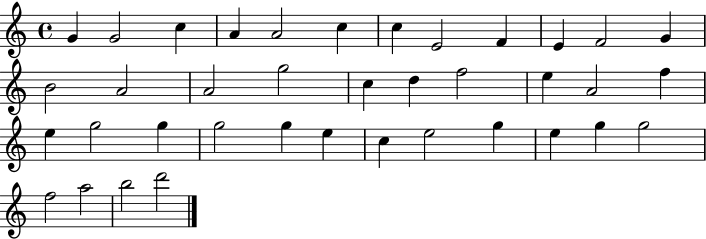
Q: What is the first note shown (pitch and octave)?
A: G4